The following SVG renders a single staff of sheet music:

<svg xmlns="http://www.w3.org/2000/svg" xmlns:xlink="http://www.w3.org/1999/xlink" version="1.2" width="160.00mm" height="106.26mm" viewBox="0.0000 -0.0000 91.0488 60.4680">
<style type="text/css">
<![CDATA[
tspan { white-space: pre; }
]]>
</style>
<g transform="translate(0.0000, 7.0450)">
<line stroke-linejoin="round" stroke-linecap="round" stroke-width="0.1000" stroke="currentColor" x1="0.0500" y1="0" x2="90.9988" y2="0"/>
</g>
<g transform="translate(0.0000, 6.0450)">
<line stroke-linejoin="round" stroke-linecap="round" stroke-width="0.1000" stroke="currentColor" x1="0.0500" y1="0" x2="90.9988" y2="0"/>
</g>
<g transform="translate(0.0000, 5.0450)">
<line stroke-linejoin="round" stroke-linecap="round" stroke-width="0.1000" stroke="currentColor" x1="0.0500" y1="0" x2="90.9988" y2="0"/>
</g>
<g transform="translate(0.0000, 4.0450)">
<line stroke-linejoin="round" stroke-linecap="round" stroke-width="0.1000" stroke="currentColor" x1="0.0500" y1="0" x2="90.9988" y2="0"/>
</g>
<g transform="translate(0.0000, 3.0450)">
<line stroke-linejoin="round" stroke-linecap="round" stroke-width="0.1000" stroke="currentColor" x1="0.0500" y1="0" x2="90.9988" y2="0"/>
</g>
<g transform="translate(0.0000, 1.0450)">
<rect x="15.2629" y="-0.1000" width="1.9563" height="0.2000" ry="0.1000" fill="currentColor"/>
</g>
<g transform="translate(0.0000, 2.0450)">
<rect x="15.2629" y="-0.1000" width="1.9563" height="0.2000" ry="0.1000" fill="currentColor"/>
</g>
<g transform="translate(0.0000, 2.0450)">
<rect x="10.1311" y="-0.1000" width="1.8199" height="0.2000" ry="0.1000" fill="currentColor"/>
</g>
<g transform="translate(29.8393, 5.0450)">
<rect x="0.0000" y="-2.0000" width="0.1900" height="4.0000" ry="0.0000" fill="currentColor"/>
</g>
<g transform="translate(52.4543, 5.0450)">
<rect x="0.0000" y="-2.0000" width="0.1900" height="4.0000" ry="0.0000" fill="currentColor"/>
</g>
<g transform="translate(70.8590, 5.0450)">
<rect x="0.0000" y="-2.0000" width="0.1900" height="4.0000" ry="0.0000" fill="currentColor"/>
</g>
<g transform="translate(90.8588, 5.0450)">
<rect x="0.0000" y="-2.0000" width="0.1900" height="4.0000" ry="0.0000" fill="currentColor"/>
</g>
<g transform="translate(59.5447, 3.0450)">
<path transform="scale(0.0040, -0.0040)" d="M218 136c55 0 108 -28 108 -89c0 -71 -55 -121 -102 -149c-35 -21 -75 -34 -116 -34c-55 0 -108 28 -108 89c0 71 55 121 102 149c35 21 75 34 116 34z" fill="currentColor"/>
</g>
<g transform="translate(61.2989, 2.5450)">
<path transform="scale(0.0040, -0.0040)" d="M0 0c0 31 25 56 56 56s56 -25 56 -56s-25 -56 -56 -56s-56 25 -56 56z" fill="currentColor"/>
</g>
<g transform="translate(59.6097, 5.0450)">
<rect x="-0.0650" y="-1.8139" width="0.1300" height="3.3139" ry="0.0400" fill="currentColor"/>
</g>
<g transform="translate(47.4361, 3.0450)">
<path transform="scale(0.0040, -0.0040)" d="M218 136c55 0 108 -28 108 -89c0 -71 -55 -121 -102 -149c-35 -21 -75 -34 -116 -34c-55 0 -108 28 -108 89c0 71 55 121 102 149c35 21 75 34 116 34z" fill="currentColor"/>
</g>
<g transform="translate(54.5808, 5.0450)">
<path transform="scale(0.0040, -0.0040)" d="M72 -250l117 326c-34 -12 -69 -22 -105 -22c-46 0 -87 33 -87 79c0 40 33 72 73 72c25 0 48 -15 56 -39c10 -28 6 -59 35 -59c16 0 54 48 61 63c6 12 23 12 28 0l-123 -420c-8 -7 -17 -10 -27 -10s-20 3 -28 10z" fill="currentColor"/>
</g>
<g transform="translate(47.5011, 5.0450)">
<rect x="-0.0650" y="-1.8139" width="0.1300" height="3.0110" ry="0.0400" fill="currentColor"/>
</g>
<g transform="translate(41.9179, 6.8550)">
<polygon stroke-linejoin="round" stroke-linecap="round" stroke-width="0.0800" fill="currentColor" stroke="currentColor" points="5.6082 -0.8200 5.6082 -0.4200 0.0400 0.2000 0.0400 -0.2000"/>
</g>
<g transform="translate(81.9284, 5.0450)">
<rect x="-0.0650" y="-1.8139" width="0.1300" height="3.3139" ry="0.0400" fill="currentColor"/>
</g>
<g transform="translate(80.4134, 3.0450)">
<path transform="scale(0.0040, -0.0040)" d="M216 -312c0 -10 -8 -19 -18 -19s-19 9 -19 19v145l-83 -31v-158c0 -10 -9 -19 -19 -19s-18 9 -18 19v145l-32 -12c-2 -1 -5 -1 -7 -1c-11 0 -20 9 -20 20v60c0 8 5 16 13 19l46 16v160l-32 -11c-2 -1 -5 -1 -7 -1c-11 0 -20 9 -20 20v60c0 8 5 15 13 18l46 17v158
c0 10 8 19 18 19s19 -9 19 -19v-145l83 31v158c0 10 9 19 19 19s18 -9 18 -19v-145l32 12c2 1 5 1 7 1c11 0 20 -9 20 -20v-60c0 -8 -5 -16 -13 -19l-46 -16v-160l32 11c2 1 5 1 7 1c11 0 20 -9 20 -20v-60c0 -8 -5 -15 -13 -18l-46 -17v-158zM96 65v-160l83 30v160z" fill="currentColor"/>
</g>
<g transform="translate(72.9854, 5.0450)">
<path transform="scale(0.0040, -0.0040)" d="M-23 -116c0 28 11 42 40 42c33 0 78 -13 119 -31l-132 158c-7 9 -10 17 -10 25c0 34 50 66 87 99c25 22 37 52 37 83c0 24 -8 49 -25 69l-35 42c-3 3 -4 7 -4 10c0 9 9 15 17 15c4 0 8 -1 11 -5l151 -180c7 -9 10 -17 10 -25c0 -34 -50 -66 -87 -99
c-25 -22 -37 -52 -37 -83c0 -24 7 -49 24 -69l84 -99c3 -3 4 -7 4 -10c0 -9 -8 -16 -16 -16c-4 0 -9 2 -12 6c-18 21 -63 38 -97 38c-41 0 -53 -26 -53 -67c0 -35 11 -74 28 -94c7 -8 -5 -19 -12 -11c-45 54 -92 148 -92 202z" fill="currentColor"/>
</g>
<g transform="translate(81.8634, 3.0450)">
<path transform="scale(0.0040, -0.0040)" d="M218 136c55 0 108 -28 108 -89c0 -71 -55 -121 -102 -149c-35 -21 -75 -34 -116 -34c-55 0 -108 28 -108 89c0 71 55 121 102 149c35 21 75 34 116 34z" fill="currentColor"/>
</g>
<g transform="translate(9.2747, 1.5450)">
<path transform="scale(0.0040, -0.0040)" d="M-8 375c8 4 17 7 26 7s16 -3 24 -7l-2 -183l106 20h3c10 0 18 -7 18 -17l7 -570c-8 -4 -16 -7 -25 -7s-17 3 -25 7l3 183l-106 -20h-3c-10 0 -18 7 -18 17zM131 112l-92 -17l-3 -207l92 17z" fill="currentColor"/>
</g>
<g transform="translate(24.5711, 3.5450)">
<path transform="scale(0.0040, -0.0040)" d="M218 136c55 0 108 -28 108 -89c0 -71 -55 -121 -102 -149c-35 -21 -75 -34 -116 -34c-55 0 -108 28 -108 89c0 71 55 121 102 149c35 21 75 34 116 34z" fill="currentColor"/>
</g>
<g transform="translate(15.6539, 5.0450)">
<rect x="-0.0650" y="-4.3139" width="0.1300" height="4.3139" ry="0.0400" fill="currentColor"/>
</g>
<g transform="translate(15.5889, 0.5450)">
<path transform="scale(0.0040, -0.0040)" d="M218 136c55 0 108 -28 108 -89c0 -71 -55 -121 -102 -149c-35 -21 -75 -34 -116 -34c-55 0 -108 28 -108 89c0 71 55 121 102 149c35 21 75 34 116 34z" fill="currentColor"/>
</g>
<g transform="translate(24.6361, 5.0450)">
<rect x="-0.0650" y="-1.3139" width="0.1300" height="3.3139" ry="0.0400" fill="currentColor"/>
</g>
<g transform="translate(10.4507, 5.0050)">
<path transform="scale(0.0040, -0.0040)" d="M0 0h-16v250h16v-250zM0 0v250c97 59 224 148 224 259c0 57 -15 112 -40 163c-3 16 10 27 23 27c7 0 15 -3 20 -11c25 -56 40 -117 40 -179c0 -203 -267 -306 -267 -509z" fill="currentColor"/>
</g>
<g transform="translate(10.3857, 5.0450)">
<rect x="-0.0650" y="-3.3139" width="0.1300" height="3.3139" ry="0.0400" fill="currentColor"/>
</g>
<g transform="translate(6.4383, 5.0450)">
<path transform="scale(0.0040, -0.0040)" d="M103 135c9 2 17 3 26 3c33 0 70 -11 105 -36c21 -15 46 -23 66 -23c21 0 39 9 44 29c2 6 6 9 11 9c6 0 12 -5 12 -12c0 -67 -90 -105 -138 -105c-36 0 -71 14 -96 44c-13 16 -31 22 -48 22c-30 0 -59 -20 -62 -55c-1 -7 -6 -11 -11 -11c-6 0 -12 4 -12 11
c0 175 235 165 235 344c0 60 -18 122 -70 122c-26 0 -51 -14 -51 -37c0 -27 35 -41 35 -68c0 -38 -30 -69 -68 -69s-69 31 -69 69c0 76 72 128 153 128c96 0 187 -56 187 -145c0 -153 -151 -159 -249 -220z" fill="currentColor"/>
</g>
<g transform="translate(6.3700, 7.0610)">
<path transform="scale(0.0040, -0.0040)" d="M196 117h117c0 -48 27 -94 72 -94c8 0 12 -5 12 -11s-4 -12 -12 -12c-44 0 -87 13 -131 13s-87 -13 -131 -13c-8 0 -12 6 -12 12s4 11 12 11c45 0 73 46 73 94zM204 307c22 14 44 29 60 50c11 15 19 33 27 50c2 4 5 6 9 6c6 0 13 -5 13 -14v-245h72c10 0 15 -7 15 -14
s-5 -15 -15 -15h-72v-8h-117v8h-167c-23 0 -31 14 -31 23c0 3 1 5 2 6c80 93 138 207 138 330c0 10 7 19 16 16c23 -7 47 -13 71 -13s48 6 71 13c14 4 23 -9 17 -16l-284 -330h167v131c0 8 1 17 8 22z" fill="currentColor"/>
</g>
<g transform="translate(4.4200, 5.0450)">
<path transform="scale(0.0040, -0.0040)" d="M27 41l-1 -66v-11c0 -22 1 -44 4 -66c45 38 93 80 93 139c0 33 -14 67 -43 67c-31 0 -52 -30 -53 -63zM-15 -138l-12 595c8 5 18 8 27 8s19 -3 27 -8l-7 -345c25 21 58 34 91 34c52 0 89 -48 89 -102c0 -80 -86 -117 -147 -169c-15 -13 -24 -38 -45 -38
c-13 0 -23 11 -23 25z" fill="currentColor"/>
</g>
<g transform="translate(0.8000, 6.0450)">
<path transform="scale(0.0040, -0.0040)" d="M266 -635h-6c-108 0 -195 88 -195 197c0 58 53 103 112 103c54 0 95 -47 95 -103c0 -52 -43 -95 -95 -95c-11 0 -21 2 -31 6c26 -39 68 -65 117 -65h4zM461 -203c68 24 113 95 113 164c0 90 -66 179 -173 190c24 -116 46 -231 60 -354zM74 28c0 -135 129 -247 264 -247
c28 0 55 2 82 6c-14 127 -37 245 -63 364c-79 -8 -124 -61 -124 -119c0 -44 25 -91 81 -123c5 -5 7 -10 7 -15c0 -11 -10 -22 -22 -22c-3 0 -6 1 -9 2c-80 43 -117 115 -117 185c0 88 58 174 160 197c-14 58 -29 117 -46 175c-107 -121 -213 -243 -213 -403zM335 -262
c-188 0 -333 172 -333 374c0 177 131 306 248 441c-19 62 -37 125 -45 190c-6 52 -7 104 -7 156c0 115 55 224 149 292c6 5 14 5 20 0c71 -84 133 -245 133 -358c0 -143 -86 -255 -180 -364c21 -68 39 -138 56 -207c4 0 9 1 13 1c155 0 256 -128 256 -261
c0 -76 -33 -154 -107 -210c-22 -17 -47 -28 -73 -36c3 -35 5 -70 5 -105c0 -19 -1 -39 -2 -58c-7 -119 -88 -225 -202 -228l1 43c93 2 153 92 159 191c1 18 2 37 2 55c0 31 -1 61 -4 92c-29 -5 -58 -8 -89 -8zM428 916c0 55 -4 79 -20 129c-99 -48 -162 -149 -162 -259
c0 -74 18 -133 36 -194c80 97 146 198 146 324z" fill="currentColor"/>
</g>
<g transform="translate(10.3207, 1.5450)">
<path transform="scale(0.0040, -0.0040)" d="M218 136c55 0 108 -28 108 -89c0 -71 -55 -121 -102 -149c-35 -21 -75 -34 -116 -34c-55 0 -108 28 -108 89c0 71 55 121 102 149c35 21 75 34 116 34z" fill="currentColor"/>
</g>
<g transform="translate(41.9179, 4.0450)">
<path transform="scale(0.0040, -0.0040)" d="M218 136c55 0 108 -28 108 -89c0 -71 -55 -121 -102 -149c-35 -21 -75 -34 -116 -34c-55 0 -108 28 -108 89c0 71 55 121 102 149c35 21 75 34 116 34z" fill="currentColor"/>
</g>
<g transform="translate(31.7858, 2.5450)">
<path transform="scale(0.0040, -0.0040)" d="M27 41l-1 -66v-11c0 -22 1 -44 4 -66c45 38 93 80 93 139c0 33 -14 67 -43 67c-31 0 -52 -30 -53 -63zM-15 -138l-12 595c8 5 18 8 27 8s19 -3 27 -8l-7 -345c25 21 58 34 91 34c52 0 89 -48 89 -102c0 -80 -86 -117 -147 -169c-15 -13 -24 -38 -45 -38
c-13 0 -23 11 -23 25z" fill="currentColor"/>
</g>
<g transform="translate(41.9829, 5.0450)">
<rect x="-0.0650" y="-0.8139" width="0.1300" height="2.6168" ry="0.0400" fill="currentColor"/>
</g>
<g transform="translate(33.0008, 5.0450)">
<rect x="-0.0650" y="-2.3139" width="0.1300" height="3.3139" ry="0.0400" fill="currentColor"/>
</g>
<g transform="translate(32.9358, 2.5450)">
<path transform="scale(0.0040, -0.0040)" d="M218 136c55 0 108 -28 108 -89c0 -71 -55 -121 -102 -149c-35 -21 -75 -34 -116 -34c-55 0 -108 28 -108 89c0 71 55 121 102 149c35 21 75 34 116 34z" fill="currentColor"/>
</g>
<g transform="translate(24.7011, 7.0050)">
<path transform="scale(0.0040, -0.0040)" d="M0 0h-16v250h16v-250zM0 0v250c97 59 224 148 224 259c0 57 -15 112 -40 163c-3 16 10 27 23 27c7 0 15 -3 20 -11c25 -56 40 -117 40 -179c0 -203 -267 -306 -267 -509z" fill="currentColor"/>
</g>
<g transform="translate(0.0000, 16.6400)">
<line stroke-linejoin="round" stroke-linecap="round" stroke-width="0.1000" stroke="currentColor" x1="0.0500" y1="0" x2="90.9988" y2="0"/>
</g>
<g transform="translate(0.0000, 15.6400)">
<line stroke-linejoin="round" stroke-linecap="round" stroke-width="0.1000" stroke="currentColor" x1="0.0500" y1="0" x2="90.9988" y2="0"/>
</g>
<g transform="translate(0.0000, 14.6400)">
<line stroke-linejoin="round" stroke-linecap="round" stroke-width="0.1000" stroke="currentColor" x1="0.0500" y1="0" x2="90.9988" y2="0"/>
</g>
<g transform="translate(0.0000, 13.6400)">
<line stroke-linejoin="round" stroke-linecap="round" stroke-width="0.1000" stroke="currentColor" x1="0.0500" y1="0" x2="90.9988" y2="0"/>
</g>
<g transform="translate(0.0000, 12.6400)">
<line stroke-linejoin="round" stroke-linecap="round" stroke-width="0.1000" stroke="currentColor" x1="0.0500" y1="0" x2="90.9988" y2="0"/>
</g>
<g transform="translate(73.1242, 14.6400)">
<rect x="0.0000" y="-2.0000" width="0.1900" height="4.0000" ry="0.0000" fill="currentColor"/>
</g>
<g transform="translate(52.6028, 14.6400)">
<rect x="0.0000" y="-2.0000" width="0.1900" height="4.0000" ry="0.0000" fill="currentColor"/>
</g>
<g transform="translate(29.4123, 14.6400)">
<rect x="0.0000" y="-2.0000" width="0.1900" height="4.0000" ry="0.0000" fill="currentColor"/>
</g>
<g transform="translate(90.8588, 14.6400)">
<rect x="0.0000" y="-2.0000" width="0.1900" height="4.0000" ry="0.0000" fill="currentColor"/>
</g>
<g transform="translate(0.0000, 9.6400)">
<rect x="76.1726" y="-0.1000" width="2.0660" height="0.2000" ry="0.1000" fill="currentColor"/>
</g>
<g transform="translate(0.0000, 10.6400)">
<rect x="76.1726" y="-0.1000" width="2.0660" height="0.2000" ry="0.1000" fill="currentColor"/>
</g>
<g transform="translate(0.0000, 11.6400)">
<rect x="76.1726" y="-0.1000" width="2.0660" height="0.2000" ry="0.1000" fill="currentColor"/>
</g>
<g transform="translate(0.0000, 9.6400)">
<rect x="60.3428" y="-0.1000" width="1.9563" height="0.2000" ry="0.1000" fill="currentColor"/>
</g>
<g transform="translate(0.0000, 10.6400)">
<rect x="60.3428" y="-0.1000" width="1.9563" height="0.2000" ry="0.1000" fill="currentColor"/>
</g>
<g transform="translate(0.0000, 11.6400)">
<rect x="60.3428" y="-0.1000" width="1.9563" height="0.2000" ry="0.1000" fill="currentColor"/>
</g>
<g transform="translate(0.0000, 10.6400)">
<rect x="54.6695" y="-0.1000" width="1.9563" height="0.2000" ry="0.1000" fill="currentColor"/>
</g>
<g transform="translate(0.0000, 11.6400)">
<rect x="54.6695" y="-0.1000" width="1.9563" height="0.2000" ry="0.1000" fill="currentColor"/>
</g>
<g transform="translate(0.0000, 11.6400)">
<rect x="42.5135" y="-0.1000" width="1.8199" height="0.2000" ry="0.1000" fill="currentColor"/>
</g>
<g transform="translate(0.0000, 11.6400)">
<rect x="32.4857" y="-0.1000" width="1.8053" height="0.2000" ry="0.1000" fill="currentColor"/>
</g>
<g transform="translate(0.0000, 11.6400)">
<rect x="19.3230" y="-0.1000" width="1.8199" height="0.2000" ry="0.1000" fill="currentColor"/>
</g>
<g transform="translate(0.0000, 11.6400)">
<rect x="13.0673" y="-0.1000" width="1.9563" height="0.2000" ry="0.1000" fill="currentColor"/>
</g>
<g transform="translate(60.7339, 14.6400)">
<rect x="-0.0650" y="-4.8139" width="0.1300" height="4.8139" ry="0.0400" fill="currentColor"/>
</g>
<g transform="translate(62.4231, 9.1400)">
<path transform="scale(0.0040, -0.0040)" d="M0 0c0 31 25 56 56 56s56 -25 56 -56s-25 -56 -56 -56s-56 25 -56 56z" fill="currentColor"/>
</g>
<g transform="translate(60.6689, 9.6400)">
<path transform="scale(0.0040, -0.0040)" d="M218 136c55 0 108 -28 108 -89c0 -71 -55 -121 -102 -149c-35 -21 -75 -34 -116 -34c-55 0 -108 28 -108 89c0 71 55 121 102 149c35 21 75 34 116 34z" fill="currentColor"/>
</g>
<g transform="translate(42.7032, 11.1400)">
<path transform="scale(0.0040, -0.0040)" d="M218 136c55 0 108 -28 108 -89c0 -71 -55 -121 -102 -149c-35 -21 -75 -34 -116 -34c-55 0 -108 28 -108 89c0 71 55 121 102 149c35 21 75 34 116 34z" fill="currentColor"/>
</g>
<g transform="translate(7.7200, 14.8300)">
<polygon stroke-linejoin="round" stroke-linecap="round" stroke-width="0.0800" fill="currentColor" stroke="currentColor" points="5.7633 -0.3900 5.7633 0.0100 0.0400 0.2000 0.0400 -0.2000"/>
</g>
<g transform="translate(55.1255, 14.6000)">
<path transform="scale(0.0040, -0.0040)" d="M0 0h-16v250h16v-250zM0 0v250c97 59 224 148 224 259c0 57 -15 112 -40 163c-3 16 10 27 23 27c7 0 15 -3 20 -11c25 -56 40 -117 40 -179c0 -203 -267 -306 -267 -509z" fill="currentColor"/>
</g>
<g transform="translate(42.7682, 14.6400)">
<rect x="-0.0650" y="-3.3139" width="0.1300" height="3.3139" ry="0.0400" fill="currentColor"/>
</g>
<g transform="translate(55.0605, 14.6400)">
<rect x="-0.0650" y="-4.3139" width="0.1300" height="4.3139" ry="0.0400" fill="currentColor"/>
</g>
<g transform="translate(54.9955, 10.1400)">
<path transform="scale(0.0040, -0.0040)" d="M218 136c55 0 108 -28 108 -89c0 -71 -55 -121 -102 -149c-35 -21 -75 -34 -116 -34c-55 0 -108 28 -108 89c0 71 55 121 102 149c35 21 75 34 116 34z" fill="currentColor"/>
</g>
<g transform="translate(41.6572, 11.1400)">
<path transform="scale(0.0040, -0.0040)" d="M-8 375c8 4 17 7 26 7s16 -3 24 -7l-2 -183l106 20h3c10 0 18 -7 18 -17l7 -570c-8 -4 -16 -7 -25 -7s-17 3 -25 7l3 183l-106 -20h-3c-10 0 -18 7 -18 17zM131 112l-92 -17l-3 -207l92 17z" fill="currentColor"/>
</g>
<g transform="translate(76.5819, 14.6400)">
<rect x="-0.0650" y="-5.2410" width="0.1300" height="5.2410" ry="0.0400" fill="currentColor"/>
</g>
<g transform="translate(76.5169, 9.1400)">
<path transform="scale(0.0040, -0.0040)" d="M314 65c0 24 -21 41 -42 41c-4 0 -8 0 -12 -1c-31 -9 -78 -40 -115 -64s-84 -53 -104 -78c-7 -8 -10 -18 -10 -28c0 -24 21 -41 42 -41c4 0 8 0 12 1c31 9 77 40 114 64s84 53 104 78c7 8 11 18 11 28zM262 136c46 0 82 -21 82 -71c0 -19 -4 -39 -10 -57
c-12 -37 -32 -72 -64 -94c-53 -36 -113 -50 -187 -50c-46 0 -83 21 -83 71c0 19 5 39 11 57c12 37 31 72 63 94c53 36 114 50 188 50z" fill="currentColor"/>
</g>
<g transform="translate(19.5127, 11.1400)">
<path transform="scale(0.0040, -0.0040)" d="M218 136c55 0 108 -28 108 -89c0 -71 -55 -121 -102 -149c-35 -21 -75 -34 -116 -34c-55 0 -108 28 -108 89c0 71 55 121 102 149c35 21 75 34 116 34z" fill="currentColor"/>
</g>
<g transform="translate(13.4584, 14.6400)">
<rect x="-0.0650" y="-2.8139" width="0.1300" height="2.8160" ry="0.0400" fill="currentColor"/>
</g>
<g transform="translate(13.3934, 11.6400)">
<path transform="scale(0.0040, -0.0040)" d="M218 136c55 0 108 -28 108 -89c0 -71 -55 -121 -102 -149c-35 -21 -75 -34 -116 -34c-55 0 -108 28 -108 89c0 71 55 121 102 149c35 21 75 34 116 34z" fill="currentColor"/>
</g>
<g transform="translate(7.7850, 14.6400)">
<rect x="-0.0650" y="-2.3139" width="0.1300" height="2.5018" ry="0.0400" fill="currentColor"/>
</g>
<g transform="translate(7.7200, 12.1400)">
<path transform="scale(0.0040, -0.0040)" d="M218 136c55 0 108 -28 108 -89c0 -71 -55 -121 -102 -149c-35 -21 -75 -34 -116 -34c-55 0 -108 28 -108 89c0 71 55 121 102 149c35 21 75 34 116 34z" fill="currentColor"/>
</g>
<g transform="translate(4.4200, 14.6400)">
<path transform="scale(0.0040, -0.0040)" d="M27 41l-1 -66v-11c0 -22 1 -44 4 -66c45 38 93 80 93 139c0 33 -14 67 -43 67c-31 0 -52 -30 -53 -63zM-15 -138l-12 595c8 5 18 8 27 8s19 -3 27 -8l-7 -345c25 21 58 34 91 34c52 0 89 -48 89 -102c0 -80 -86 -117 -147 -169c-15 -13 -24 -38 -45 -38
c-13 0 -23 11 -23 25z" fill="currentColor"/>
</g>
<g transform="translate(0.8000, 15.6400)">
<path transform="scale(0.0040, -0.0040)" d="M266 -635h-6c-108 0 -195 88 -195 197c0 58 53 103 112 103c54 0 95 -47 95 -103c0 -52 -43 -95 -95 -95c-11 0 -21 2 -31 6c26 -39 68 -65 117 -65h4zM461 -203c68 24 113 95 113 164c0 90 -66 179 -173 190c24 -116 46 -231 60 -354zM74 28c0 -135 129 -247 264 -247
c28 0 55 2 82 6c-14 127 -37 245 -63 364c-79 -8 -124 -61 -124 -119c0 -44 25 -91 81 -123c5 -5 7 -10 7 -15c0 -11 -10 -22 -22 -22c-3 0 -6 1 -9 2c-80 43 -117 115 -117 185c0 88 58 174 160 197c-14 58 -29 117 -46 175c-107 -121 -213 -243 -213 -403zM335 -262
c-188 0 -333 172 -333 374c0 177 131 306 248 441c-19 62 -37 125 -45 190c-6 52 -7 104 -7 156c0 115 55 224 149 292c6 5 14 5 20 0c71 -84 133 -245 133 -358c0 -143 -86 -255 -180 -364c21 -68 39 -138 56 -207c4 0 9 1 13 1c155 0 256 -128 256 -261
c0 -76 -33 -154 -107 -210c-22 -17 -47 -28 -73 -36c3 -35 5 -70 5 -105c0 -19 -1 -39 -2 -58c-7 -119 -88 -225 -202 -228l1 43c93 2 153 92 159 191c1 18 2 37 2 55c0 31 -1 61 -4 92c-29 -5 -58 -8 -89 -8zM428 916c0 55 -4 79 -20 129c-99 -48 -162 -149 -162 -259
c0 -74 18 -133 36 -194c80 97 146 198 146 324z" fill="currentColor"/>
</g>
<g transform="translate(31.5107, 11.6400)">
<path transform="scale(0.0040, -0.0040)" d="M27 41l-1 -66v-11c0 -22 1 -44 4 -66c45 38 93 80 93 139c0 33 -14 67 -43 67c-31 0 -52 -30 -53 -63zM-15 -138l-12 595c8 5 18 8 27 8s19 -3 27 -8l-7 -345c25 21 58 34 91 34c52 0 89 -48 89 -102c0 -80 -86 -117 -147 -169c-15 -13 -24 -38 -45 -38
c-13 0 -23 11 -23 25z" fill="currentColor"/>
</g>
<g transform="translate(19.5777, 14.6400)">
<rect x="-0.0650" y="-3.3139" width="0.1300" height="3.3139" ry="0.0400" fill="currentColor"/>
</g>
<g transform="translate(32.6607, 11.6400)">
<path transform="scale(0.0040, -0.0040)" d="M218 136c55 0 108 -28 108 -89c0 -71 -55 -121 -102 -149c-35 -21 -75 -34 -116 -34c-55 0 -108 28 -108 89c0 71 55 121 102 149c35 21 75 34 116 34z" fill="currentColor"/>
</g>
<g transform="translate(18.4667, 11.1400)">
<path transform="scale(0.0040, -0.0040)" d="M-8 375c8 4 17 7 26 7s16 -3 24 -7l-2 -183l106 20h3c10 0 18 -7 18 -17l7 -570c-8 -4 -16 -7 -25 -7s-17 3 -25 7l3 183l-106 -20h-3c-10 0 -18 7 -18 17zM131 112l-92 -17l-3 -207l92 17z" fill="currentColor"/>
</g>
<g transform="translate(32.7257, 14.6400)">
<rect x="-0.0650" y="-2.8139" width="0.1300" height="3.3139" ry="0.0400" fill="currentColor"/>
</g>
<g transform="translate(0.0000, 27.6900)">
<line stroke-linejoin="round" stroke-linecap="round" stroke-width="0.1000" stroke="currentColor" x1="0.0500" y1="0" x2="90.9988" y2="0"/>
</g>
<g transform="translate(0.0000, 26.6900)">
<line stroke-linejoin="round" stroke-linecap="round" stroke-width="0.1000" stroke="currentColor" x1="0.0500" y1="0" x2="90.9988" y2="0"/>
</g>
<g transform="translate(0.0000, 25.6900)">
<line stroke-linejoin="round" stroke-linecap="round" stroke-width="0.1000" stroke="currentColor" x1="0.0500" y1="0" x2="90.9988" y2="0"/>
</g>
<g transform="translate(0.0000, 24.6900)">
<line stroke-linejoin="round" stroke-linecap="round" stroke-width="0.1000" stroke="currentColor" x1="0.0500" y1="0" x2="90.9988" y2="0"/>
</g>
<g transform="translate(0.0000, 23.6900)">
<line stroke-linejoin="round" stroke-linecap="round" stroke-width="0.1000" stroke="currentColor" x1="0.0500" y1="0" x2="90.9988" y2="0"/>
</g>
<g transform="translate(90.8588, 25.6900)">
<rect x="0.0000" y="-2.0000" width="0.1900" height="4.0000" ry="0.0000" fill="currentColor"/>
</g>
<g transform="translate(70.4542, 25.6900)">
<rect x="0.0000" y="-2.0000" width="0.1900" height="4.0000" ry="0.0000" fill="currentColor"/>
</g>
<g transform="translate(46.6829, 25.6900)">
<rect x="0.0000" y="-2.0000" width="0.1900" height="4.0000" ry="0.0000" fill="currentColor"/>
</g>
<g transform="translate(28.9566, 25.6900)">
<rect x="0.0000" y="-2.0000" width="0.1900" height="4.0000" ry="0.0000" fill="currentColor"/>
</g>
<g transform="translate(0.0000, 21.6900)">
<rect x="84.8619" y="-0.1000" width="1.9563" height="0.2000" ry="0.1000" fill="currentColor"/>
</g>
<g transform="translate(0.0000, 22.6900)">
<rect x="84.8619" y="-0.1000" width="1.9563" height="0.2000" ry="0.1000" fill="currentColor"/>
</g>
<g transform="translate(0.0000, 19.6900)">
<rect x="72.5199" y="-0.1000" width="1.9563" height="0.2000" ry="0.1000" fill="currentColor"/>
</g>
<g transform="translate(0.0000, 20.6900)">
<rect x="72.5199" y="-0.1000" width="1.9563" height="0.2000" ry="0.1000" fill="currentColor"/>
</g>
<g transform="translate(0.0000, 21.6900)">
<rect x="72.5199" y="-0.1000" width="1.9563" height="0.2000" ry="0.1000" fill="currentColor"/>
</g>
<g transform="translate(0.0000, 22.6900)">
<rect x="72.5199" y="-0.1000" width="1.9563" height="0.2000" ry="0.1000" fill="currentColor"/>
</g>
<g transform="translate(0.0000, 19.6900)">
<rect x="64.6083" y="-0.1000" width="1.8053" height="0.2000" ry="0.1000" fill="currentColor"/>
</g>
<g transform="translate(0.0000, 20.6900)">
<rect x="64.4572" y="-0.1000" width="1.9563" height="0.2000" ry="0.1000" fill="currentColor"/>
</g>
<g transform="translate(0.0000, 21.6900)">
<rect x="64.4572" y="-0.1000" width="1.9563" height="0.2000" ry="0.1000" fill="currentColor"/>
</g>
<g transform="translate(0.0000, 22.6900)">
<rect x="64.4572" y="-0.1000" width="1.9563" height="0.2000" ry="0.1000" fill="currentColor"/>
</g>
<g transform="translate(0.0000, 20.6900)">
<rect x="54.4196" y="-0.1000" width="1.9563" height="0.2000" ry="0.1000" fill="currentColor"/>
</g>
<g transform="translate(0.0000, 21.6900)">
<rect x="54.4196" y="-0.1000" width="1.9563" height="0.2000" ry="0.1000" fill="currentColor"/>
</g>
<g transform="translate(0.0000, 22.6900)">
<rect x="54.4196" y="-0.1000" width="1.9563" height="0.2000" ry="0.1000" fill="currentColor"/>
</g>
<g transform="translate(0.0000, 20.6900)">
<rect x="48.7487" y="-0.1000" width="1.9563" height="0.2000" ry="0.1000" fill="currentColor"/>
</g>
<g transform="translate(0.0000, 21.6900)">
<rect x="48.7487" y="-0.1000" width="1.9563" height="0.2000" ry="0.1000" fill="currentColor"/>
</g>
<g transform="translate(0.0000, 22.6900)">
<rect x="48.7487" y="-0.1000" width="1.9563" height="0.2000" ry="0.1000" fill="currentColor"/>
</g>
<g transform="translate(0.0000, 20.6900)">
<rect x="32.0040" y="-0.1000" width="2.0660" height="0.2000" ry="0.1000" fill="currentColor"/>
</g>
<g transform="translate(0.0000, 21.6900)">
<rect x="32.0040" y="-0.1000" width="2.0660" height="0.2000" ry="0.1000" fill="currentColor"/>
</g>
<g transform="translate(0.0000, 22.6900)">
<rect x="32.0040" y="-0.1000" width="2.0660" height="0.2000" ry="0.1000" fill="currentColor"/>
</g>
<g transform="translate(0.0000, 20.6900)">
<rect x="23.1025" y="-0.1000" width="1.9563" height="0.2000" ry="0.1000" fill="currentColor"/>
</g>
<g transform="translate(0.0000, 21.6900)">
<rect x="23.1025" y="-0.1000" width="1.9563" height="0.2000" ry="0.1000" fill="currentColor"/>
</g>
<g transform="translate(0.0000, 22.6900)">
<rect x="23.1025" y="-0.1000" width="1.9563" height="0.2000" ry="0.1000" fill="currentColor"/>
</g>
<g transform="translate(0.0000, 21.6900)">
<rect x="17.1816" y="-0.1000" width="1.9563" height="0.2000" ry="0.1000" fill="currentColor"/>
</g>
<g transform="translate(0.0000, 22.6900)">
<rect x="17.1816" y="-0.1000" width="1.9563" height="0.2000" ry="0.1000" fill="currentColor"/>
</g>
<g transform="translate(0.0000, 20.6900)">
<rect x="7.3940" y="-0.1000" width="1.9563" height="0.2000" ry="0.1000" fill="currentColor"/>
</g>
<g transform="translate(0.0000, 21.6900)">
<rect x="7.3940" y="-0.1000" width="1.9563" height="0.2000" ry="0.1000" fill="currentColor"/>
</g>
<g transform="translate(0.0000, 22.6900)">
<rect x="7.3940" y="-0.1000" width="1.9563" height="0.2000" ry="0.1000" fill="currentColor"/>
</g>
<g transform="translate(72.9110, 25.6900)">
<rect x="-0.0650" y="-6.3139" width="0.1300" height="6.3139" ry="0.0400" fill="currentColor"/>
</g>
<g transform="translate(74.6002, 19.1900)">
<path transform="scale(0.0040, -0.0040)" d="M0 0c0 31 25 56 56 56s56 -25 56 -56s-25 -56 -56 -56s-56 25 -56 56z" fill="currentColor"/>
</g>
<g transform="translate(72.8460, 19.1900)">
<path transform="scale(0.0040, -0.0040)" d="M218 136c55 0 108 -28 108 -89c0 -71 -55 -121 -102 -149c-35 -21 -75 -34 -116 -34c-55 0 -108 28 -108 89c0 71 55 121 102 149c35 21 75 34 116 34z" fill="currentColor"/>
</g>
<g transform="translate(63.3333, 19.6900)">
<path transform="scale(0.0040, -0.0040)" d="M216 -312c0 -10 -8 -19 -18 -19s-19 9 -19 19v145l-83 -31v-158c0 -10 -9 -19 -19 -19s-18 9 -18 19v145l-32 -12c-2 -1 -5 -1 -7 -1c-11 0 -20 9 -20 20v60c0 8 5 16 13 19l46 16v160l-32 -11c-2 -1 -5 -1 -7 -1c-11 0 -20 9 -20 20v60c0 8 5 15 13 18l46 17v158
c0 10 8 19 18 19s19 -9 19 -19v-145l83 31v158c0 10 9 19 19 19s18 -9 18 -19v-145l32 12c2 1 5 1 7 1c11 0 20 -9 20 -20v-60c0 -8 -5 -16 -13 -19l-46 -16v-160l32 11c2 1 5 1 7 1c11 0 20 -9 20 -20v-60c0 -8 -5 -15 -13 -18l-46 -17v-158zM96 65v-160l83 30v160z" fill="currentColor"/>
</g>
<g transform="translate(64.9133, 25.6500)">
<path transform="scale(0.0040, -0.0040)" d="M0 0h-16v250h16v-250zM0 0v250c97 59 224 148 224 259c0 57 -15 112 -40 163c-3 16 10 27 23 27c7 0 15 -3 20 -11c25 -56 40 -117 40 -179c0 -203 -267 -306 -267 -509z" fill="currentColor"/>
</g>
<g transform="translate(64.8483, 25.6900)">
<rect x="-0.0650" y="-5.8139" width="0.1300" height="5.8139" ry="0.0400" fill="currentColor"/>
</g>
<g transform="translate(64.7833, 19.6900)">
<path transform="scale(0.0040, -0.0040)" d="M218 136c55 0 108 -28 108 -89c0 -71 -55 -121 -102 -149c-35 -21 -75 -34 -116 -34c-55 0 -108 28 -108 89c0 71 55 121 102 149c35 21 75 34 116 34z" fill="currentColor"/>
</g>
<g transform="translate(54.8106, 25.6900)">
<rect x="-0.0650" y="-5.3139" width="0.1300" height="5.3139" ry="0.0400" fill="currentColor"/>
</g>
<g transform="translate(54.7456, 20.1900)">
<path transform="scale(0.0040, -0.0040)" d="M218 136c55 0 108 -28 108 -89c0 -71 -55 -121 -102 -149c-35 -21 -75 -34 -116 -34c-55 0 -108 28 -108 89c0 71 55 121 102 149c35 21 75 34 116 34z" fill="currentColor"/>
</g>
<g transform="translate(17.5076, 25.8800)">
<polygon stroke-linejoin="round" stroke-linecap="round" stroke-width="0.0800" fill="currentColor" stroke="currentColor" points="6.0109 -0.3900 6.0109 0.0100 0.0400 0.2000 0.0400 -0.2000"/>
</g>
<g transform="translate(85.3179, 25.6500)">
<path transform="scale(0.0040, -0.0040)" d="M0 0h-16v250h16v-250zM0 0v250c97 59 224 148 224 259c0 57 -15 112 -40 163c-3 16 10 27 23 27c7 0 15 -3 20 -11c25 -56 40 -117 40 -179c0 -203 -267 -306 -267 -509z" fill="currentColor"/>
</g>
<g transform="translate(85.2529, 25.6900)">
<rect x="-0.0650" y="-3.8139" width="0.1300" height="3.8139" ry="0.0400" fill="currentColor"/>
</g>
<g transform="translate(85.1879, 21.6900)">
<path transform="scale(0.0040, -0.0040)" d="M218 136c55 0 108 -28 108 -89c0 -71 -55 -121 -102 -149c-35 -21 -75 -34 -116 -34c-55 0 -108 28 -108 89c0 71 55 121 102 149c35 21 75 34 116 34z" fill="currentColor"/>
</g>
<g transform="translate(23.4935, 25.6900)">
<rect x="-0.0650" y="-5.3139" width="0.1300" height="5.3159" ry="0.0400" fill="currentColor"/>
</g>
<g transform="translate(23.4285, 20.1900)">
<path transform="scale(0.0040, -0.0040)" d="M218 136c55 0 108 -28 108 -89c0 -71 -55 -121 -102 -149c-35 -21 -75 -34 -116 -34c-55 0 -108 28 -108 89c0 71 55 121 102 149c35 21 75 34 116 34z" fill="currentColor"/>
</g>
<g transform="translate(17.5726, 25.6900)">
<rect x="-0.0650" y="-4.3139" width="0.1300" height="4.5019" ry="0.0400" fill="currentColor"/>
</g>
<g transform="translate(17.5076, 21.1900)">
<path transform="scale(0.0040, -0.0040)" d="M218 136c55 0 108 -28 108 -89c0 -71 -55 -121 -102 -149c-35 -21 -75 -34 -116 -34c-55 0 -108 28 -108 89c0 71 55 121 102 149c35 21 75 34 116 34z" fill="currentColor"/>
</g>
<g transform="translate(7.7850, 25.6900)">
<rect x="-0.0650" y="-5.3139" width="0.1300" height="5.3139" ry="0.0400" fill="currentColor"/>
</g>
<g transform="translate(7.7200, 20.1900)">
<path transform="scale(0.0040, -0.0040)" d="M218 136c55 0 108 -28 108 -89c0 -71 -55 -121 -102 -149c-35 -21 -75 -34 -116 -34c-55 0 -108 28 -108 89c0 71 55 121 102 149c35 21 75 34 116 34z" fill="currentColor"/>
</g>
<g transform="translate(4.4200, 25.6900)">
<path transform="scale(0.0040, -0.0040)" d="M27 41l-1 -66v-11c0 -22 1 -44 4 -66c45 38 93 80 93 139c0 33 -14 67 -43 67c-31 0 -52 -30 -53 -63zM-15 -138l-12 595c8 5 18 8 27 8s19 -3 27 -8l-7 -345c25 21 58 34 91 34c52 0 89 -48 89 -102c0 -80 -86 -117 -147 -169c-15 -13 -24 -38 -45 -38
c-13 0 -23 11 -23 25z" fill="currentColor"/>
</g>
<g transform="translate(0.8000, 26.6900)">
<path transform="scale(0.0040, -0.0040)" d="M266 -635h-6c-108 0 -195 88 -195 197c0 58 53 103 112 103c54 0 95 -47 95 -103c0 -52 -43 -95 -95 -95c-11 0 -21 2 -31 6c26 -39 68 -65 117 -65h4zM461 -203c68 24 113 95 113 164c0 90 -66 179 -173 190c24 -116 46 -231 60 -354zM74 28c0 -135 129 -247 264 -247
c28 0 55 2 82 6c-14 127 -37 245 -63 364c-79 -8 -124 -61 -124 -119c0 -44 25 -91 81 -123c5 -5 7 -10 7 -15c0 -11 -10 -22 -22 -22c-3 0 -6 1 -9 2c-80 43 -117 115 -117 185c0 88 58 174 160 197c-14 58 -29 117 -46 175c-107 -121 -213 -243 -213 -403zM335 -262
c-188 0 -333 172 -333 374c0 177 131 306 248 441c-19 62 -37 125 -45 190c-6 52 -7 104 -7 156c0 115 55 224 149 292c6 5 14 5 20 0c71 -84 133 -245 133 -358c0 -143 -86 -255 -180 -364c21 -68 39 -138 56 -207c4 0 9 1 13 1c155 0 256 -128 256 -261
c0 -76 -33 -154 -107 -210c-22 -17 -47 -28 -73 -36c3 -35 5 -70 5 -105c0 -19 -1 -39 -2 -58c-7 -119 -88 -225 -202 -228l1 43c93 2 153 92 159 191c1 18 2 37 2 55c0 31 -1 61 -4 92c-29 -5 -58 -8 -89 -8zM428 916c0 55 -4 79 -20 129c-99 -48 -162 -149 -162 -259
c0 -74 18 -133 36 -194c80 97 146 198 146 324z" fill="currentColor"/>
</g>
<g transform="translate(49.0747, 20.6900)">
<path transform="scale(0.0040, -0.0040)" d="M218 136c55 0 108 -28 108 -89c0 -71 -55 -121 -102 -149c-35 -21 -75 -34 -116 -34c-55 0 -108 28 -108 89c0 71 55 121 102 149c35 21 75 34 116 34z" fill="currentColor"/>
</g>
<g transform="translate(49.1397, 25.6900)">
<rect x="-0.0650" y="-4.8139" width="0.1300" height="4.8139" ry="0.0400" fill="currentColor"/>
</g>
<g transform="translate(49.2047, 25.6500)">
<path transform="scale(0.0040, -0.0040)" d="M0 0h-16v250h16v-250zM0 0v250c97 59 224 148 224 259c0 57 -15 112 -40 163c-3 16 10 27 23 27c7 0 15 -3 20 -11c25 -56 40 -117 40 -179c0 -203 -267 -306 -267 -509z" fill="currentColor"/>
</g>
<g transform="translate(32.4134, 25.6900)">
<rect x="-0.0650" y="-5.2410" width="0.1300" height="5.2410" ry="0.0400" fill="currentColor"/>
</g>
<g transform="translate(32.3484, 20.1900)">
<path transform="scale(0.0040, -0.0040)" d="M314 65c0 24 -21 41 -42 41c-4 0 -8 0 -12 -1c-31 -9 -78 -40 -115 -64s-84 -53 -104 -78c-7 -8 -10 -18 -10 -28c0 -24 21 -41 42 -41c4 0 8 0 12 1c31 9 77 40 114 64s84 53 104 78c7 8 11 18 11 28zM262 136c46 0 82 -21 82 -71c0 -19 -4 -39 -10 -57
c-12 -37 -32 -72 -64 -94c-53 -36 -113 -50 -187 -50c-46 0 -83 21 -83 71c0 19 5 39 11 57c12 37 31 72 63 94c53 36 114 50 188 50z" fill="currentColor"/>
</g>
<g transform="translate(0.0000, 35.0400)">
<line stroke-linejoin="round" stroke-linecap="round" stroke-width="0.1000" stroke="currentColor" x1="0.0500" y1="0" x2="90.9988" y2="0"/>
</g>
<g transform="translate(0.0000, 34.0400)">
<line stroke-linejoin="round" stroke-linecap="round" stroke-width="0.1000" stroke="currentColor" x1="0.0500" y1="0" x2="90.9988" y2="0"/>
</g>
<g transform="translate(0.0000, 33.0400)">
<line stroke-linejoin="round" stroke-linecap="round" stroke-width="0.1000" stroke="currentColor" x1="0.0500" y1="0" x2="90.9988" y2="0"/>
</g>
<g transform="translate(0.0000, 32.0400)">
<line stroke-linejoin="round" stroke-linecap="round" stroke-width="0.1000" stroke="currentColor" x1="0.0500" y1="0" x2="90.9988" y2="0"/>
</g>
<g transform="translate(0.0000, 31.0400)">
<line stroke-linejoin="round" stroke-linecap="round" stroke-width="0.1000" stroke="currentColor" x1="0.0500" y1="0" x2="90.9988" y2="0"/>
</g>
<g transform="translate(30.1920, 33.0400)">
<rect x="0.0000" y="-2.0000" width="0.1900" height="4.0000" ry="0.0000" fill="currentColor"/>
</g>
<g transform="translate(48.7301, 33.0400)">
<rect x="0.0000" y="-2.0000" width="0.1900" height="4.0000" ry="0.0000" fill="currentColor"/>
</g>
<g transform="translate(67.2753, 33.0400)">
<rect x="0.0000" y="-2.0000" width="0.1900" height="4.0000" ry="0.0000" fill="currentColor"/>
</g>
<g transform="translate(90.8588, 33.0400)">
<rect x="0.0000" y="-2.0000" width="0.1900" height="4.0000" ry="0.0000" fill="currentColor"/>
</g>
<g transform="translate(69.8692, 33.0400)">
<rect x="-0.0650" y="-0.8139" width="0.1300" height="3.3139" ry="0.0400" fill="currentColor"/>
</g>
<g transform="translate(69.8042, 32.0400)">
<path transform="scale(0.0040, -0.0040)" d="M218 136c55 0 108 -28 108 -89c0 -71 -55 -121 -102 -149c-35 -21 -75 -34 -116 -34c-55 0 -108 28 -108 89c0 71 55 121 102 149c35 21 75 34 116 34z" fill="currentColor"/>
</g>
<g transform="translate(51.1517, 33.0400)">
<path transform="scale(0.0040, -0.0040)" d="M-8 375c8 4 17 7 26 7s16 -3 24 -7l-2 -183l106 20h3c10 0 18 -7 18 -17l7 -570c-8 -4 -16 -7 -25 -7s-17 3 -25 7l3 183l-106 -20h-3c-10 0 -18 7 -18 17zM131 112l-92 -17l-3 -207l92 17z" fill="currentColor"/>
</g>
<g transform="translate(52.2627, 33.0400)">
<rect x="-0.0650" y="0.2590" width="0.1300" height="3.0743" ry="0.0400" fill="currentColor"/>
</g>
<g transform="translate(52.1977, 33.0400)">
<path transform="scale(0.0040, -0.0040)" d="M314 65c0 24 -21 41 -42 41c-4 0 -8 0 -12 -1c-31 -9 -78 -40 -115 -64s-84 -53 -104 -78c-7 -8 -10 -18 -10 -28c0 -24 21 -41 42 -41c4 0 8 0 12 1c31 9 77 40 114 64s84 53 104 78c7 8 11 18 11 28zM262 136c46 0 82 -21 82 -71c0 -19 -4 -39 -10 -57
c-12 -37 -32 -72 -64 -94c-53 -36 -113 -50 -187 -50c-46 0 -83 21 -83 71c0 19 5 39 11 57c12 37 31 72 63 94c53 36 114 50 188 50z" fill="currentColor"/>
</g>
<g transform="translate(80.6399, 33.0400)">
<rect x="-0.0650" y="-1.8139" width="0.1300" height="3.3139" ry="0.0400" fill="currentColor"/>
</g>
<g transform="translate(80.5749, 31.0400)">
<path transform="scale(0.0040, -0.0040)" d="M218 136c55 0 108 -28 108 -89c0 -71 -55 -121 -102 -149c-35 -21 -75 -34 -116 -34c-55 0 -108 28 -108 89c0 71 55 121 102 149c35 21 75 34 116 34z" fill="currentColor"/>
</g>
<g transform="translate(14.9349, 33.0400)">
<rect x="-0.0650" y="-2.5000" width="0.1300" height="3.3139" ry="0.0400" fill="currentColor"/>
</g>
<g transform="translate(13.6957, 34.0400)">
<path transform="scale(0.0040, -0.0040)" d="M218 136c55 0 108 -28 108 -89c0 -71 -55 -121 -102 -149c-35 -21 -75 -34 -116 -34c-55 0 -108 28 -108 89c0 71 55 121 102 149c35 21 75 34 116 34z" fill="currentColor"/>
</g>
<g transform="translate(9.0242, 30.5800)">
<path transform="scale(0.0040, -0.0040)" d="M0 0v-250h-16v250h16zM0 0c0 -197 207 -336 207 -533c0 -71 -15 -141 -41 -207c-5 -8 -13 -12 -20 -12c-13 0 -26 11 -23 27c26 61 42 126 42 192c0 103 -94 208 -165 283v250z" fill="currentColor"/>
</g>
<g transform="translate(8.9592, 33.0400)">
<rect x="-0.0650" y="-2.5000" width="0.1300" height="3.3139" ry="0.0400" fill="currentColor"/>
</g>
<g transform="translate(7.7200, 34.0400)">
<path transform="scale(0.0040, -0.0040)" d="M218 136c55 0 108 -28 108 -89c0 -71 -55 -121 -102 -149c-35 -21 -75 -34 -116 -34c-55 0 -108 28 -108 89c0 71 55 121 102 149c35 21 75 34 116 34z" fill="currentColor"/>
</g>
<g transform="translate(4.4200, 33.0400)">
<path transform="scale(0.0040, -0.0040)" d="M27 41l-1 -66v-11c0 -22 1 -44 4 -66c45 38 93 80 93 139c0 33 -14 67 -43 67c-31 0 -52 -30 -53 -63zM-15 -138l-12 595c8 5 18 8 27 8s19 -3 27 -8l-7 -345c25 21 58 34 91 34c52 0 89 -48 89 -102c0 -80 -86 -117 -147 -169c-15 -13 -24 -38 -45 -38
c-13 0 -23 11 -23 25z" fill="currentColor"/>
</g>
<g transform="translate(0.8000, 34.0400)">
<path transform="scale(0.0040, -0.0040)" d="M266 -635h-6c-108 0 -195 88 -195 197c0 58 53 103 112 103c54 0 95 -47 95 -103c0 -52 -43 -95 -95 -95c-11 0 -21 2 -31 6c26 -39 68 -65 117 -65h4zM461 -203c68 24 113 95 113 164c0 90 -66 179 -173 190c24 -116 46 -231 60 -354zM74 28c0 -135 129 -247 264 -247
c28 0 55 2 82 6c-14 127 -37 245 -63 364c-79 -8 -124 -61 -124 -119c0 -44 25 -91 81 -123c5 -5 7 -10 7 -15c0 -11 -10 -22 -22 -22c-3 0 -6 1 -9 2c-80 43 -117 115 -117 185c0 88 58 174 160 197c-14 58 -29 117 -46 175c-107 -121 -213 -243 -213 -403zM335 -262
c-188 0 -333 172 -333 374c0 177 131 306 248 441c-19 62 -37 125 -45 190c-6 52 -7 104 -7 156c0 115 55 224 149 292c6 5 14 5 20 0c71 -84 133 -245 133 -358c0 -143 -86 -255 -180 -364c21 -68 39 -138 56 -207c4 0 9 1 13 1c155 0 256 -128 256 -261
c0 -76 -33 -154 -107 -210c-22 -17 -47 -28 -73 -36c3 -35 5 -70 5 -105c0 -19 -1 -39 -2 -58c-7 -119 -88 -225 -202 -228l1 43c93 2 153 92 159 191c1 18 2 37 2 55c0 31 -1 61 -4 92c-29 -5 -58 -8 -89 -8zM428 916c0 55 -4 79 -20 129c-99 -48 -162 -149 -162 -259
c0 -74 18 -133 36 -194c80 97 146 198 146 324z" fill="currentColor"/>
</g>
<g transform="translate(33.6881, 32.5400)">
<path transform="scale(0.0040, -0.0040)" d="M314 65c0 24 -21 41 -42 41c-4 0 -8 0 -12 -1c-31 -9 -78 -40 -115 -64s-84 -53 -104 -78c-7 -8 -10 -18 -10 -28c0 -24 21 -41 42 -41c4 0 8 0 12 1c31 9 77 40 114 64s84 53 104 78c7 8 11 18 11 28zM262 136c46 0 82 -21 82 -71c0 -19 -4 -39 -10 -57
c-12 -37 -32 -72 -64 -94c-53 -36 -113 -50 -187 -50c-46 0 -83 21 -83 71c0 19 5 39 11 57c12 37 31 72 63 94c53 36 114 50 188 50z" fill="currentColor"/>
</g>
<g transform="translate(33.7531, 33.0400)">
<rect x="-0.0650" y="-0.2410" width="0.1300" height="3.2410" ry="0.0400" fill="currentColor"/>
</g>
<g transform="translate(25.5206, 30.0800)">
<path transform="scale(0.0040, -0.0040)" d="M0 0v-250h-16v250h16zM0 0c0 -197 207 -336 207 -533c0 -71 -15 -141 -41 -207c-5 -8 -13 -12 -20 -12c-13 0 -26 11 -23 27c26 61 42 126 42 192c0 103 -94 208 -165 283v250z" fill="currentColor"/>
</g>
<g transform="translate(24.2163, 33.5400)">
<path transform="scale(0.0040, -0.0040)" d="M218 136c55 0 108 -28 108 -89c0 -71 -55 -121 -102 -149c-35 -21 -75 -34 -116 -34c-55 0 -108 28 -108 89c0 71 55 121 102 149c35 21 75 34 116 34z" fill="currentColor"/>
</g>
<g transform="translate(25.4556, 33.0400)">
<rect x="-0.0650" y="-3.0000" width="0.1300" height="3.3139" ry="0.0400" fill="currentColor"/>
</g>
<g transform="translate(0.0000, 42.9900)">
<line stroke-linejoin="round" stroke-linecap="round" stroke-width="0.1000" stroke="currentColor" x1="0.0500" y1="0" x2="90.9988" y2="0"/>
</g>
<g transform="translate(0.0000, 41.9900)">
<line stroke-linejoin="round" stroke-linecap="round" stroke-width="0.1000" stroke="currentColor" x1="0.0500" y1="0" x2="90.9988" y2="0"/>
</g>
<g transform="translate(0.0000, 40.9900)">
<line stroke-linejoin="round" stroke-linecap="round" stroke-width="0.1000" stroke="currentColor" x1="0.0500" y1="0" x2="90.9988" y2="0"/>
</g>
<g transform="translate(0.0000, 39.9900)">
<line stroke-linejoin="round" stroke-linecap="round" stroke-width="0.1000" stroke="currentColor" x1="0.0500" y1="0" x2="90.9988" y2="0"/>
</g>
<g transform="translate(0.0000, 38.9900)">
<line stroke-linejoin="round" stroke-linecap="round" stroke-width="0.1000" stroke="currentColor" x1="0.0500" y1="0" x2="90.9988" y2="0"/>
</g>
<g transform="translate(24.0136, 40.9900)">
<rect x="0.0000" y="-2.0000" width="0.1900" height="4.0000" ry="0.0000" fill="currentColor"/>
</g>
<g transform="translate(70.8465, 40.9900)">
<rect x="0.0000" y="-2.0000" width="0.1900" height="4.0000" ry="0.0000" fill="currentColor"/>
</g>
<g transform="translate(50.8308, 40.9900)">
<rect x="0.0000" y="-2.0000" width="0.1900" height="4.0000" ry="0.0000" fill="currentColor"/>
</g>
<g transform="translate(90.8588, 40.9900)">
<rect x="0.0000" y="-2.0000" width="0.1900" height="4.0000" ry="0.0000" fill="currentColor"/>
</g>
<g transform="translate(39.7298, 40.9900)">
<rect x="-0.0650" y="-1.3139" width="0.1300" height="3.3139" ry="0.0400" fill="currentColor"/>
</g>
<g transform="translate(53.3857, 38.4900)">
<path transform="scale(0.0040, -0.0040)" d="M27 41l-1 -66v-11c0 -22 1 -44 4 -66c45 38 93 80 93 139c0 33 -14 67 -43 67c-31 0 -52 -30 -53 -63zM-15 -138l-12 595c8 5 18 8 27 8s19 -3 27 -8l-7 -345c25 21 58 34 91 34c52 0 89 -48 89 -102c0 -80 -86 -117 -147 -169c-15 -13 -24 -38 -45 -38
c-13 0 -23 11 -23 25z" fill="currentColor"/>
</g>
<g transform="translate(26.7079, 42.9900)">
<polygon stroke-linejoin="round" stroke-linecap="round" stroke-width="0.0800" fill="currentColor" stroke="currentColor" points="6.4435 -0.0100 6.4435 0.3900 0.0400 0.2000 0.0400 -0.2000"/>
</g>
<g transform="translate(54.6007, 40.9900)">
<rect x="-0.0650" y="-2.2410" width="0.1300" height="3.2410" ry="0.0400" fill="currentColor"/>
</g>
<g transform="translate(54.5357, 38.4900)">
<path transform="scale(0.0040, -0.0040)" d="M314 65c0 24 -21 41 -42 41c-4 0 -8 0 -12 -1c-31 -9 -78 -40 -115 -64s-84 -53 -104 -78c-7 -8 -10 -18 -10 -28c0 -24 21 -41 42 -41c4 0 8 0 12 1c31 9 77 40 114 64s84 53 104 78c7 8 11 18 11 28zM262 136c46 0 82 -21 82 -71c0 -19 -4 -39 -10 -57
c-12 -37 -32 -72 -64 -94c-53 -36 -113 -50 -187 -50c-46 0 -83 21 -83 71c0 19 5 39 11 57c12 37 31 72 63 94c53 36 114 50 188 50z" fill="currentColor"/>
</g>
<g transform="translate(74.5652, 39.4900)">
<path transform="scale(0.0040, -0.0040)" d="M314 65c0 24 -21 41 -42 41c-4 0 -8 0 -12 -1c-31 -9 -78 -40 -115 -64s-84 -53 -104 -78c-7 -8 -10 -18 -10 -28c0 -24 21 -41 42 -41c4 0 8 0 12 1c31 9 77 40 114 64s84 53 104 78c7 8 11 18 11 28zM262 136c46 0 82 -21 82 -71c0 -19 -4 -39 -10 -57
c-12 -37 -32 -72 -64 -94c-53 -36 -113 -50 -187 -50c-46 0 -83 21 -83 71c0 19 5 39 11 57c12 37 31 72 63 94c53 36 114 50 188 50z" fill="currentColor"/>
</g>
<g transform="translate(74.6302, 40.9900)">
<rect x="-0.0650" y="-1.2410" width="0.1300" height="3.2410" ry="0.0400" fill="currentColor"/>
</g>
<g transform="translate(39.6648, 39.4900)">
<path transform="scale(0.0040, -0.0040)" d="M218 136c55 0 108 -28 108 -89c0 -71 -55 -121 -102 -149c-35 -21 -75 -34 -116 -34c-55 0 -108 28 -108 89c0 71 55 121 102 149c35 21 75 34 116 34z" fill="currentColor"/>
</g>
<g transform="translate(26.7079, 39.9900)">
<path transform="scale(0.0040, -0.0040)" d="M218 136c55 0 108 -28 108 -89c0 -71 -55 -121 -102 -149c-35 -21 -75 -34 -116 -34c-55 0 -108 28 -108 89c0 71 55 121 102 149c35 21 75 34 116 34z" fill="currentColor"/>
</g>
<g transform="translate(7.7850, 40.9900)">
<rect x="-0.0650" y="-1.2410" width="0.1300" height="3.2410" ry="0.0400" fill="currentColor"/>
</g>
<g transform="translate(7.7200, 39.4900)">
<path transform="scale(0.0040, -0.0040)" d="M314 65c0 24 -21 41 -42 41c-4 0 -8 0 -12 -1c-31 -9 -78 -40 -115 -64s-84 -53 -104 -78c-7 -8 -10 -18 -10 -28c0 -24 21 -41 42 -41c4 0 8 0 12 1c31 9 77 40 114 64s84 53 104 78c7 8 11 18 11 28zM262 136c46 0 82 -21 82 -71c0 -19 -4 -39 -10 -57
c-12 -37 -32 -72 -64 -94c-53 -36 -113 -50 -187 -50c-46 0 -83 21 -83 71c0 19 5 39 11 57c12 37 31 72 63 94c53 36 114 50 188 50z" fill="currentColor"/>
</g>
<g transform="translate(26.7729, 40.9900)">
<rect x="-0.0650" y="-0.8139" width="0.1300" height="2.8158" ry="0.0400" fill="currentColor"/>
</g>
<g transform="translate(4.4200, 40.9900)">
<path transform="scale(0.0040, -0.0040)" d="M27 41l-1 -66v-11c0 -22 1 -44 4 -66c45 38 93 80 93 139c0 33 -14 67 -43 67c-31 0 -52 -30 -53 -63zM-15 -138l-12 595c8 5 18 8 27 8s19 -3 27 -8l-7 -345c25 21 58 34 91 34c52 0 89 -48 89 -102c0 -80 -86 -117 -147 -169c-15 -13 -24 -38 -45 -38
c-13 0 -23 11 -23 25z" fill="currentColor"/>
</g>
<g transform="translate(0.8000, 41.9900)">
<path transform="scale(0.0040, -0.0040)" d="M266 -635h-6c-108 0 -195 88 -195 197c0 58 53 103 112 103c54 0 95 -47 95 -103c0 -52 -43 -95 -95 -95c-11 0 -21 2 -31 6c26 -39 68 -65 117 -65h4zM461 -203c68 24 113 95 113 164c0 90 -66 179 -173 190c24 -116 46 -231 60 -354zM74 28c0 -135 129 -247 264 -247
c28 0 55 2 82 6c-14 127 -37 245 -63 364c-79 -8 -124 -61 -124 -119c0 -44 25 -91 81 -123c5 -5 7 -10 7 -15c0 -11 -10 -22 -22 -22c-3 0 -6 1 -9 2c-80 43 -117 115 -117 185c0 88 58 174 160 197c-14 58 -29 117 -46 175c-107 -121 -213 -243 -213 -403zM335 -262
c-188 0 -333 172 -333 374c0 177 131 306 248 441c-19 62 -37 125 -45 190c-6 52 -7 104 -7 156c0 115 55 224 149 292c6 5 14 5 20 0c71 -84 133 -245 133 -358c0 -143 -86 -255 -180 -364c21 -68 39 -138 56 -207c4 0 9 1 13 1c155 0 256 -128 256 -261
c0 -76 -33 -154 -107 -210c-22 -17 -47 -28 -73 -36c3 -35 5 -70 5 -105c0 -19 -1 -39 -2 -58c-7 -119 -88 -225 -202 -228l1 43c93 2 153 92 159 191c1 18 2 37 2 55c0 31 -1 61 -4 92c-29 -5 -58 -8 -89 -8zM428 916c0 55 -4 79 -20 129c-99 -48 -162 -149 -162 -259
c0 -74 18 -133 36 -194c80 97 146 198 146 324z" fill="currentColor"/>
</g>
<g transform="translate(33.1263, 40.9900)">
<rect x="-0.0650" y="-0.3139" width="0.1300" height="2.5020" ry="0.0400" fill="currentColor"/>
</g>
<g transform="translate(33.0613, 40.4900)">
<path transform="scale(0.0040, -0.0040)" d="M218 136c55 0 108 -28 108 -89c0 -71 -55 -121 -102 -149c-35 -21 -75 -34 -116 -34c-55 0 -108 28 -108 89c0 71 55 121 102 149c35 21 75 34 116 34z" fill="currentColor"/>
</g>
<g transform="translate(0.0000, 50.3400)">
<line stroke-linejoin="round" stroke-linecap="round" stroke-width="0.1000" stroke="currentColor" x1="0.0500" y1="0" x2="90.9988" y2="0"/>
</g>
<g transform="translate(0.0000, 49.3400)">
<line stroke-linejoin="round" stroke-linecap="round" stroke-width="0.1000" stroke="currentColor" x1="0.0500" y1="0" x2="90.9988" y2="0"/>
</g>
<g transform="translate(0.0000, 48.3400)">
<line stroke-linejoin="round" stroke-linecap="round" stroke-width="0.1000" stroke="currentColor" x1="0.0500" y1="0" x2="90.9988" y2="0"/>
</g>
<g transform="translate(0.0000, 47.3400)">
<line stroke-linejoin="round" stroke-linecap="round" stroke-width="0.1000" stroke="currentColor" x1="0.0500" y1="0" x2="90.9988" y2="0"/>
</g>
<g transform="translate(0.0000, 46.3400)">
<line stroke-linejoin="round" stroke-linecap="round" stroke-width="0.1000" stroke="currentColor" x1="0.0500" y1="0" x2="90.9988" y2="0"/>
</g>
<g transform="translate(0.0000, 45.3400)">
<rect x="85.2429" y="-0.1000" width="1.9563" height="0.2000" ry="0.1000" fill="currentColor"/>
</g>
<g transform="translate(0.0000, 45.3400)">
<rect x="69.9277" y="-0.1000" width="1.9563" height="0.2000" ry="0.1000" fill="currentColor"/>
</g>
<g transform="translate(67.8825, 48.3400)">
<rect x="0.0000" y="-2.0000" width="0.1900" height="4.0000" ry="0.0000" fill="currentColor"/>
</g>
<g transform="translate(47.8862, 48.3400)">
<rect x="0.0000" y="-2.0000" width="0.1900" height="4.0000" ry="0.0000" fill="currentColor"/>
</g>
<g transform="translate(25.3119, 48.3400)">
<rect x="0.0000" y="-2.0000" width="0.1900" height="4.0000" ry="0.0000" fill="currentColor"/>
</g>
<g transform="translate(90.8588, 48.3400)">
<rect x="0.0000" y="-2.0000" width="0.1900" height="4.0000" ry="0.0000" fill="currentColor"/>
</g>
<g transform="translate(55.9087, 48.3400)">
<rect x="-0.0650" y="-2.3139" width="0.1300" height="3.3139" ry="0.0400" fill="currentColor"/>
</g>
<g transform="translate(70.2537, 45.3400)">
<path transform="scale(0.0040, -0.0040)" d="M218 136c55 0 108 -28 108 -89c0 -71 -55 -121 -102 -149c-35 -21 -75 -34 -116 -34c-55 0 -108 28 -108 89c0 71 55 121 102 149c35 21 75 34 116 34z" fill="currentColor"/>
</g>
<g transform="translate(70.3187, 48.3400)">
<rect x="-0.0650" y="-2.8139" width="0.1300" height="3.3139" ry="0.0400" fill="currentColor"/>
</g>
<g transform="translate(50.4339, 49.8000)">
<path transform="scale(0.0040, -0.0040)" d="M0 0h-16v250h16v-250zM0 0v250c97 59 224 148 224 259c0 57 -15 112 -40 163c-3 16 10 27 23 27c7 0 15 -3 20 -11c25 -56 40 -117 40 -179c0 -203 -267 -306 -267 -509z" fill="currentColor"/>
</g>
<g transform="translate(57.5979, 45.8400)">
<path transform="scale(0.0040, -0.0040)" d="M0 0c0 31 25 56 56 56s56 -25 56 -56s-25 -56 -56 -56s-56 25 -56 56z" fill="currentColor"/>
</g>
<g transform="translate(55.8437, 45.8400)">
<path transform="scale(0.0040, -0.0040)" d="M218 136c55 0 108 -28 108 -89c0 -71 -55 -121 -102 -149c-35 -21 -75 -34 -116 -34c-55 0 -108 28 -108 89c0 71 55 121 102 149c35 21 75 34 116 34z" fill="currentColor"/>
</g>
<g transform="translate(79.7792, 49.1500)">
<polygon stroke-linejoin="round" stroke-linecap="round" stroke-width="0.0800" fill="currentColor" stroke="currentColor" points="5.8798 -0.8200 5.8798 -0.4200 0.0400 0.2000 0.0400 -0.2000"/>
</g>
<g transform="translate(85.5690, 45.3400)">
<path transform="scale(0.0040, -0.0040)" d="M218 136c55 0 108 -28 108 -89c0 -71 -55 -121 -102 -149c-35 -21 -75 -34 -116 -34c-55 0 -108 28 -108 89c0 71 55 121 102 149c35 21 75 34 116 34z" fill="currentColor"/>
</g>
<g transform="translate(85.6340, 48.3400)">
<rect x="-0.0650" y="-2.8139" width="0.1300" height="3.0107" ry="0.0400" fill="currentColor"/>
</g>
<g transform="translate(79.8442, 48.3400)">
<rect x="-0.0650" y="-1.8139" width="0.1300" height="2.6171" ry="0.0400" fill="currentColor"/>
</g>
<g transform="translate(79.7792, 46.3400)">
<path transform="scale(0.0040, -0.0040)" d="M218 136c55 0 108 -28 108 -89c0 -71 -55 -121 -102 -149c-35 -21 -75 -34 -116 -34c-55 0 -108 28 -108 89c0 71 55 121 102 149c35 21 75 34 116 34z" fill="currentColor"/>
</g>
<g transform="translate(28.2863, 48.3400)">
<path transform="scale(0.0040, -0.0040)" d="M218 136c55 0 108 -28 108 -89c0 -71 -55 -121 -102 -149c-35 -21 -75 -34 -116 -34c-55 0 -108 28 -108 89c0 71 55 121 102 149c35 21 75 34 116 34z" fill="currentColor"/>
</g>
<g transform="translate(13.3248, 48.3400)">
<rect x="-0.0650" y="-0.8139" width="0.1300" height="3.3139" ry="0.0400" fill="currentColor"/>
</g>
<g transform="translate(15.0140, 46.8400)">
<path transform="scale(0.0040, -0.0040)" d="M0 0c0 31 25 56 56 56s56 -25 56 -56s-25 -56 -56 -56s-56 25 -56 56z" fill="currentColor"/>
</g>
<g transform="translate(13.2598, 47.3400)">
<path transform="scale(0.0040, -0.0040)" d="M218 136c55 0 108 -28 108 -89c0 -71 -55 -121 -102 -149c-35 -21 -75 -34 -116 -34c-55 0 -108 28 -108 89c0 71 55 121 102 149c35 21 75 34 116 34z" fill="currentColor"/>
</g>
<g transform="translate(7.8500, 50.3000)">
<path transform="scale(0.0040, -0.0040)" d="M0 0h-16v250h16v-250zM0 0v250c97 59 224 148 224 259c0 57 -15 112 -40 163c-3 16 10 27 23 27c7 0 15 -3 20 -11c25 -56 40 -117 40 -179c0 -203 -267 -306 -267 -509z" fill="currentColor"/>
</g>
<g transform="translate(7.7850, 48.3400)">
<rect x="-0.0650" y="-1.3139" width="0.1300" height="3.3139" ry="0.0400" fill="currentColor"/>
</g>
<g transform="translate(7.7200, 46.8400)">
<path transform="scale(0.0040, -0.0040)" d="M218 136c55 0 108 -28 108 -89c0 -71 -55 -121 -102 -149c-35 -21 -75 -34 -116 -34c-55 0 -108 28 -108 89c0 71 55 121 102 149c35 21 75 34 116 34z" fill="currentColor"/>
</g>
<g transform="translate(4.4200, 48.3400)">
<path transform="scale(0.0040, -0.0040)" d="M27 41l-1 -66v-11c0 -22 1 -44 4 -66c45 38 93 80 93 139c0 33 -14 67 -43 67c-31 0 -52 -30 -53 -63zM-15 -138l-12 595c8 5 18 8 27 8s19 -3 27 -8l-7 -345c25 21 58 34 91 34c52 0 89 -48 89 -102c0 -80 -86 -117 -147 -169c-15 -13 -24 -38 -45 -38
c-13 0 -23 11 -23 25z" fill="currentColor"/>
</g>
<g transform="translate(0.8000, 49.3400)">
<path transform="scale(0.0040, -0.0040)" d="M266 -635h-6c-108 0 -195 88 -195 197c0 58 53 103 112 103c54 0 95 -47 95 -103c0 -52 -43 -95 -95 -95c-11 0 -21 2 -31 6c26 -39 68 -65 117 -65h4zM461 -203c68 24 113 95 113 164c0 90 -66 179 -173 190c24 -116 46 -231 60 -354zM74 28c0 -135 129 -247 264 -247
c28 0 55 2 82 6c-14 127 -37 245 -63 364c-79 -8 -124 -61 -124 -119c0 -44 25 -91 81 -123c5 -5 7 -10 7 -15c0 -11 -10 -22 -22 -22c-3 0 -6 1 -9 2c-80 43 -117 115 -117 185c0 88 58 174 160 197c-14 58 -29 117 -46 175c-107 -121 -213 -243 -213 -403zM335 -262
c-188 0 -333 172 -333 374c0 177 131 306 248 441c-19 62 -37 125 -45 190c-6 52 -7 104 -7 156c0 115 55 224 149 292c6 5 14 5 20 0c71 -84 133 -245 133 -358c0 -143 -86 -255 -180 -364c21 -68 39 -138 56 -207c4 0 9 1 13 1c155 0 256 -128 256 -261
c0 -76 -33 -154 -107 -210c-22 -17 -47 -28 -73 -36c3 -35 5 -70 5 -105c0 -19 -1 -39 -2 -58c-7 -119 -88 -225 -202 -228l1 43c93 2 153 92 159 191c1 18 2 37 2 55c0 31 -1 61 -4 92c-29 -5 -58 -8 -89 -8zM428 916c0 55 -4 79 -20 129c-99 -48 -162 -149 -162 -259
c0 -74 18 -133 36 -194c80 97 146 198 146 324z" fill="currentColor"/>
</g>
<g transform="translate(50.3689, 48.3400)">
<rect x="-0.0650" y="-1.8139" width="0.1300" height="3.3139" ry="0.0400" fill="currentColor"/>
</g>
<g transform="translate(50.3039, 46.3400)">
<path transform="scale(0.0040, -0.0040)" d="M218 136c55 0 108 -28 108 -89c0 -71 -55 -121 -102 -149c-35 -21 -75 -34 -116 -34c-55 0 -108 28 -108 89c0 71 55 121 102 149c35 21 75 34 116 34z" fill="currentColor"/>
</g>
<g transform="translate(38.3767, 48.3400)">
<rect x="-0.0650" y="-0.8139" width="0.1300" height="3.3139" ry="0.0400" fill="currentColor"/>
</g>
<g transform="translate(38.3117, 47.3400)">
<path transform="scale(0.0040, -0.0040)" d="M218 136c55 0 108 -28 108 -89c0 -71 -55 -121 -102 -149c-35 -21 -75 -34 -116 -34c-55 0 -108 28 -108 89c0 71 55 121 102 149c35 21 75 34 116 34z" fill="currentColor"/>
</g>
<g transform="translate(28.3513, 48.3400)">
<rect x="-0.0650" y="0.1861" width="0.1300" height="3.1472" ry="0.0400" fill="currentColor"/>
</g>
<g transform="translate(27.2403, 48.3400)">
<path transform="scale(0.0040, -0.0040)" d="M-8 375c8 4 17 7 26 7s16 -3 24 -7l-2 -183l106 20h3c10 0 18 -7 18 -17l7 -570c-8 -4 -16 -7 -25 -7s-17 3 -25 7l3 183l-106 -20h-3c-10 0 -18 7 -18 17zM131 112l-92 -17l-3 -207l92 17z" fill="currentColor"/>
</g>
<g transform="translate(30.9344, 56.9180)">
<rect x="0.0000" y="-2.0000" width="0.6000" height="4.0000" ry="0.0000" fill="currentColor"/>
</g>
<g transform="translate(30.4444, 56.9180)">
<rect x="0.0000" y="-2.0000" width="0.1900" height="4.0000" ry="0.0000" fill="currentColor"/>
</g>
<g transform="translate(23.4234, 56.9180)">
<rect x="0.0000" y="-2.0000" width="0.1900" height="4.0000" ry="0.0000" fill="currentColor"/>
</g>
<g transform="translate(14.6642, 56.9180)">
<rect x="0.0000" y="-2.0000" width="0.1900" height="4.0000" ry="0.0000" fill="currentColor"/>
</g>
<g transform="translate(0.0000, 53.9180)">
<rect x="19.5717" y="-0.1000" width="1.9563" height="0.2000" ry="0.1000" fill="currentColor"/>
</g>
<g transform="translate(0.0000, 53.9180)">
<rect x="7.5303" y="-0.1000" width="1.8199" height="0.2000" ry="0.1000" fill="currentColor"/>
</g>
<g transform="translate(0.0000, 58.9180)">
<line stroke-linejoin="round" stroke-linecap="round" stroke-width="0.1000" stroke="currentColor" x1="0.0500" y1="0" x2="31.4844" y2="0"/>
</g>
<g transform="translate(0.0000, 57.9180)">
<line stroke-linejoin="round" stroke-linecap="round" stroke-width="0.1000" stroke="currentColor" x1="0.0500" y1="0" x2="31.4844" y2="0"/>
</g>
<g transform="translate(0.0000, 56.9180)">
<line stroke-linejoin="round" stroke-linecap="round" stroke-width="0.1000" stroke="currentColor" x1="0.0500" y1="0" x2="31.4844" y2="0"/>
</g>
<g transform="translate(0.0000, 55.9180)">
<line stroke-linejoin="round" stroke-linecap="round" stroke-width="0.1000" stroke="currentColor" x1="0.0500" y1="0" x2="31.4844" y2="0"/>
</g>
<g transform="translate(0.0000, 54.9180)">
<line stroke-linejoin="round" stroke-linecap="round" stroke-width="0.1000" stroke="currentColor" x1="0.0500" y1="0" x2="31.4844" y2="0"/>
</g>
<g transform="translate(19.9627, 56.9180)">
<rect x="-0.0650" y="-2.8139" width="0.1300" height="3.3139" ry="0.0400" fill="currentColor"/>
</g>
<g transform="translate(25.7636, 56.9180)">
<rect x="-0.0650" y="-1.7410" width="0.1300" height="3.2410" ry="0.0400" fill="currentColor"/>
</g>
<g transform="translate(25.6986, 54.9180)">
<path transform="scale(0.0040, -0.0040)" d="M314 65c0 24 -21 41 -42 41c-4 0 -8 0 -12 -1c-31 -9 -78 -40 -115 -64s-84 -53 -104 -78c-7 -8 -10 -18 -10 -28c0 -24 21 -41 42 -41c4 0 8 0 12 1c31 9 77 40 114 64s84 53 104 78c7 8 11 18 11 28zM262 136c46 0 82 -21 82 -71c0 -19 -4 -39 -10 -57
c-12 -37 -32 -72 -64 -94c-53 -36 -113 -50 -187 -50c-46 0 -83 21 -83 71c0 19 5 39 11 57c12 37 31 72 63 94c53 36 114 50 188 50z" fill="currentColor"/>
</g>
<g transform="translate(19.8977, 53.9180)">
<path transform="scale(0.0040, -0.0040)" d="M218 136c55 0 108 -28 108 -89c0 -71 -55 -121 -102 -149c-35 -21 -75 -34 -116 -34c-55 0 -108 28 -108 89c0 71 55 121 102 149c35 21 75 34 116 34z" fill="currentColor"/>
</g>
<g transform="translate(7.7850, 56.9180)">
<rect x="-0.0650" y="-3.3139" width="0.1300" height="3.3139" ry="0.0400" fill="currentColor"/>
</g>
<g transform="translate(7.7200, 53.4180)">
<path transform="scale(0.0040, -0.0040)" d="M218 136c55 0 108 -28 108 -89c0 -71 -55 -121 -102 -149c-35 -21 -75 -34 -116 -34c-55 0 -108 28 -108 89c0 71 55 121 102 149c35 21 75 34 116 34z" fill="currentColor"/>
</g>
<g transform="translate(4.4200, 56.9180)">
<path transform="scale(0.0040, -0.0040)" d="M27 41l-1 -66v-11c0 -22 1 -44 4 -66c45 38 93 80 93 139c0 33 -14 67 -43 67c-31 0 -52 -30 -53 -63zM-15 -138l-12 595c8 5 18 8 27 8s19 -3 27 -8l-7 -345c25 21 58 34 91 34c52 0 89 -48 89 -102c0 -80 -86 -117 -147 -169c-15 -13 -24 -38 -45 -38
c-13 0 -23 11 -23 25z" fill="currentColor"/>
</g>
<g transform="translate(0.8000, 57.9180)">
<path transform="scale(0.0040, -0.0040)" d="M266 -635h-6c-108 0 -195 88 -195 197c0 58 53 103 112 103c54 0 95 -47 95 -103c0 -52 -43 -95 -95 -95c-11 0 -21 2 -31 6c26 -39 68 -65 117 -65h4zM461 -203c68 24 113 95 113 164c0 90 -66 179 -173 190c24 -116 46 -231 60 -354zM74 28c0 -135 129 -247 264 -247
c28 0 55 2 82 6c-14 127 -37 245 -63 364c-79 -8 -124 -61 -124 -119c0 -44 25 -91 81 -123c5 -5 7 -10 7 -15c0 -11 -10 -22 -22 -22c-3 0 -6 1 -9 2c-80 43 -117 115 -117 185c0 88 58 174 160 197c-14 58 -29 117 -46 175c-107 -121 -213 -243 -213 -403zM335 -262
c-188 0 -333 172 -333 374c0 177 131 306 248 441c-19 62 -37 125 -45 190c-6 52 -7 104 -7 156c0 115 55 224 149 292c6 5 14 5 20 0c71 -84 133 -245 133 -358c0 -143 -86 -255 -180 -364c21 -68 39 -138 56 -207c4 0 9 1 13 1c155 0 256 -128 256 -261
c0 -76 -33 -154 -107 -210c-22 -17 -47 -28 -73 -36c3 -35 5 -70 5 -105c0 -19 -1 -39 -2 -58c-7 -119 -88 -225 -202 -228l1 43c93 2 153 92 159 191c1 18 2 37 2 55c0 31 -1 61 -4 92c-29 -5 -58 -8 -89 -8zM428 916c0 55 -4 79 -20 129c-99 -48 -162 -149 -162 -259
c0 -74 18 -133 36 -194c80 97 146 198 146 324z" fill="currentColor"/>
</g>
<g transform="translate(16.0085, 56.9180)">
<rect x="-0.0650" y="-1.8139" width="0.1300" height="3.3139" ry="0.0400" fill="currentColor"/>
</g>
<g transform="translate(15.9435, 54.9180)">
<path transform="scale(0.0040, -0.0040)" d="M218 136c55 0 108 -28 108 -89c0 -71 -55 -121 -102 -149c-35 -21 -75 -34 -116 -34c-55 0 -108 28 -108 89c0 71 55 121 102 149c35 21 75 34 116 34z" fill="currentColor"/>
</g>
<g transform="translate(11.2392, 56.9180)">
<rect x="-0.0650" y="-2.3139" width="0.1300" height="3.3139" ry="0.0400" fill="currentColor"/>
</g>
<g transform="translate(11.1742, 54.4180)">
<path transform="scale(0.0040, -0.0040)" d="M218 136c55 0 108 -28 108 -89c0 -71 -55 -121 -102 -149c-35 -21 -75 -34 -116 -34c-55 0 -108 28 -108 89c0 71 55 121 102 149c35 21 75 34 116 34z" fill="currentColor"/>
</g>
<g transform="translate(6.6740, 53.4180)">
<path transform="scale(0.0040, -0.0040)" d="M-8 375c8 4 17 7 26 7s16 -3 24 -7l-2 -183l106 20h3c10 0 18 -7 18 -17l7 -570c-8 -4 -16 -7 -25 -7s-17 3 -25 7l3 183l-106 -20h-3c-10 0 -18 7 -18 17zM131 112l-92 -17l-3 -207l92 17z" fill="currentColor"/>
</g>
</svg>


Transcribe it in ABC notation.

X:1
T:
M:2/4
L:1/8
K:F
=b d'2 e | _g2 d f | z f3 | z2 ^f2 |
g a =b2 | _a2 =b2 | d' e'3 | f'4 |
f'2 d' f' | f'4 | e' f'2 ^g' | a'3 c' |
G G2 A | c4 | =B4 | d2 f2 |
e4 | d c e2 | _g4 | e4 |
e d3 | =B2 d2 | f g3 | a2 f a |
=b2 g2 | f2 a2 | f4 |]